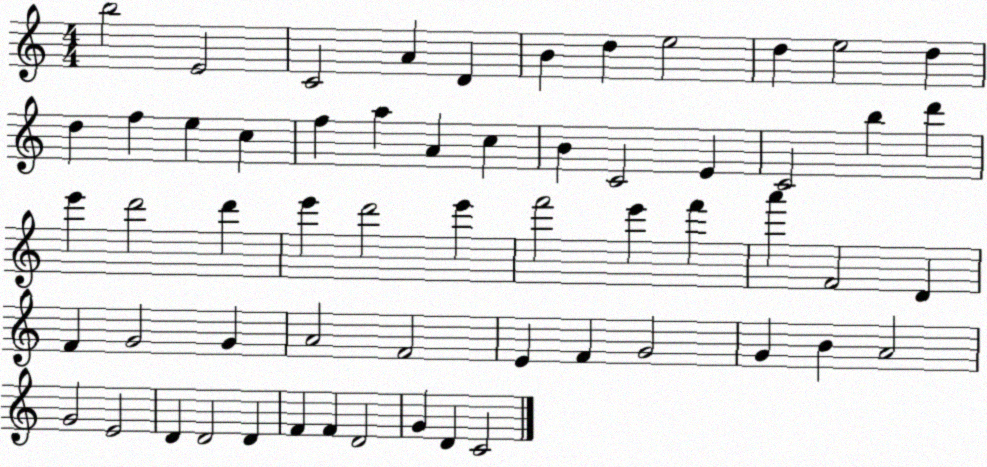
X:1
T:
M:4/4
L:1/8
K:C
b4 E4 | C4 A2 D2 | B2 d2 e4 | d2 e4 d2 |
d2 f2 e2 c2 | f2 a2 A2 c2 | B2 C4 E2 | C4 b2 d'2 |
e'2 d'4 d'2 | e'2 d'4 e'2 | f'4 e'2 f'2 | a'2 F4 D2 |
F2 G4 G2 | A4 F4 | E2 F2 G4 | G2 B2 A4 |
G4 E4 | D2 D4 D2 | F2 F2 D4 | G2 D2 C4 |]